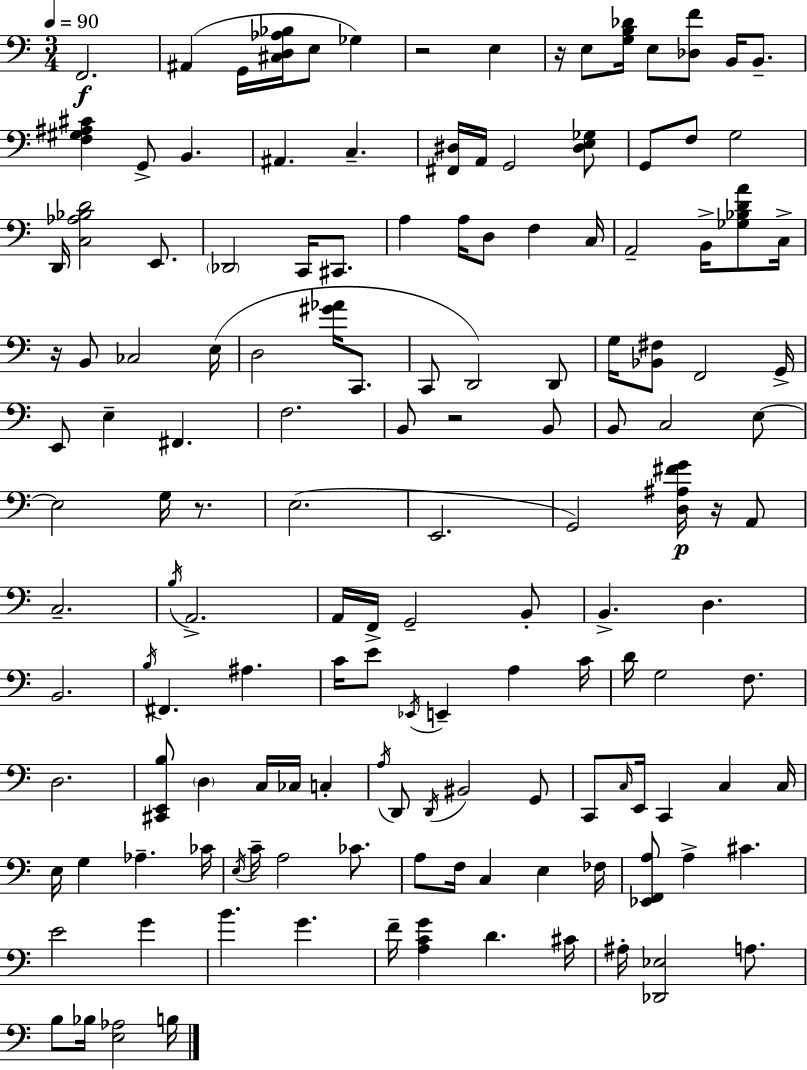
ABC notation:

X:1
T:
M:3/4
L:1/8
Q:1/4=90
K:Am clef=bass
!f!F,,6 | (^A,,2 G,,/2 [^C,D,_A,_B,]/2 E, _G,2) | z4 E,2 | z/2 E, [G,B,_D]/2 E, [_D,F] B,,/2 !tenuto!B,,3/2 |
[F,^G,^A,^C]2 !accent!=G,, B,,3 | ^A,,3 !tenuto!C,3 | [^F,,^D,]/2 A,,/2 G,,4 [^D,E,_G,] | G,, F, G,4 |
D,,/2 [C,_A,_B,D]4 E,,3/2 | _D,,4 C,,/2 ^C,,3/2 | A,2 A,/2 D, F,2 C,/2 | !tenuto!A,,4 !accent!B,,/2 [_G,_B,DA] !accent!C,/2 |
z/2 B,, _C,4 (E,/2 | D,4 [^G_A]/2 C,,3/2 | C,, D,,4) D,, | G,/2 [_B,,^F,] =F,,4 !accent!G,,/2 |
E,, !tenuto!E,2 ^F,,3 | F,6 | B,, z4 B,, | B,, C,4 E,- |
E,4 G,/2 z3/2 | (E,6 | E,,6 | G,,4) !p![D,^A,^FG]/2 z/2 =A,, |
!tenuto!C,6 | {/B,/2} !accent!A,,6 | A,,/2 !accent!F,,/2 !tenuto!G,,4 .B,, | !accent!B,,3 D,3 |
B,,6 | {/B,/2} ^F,,3 ^A,3 | C/2 E {/_E,,/2} !tenuto!=E,,2 A,2 C/2 | D/2 G,4 F,3/2 |
D,6 | [^C,,E,,B,] D,2 =C,/2 _C,/2 .=C,2 | {/A,/2} D,, {/D,,/2} ^B,,4 G,, | C,, {C,/2} E,,/2 C,,2 C,2 C,/2 |
E,/2 G,2 !tenuto!_A,3 _C/2 | {/E,/2} !tenuto!C/2 A,4 _C3/2 | A, F,/2 C,2 E,2 _F,/2 | [_E,,F,,A,] !accent!A,2 ^C3 |
E4 G2 | B3 G3 | !tenuto!F/2 [A,CG]2 D3 ^C/2 | .^A,/2 [_D,,_E,]4 =A,3/2 |
B, _B,/2 [E,_A,]4 =B,/2 |]